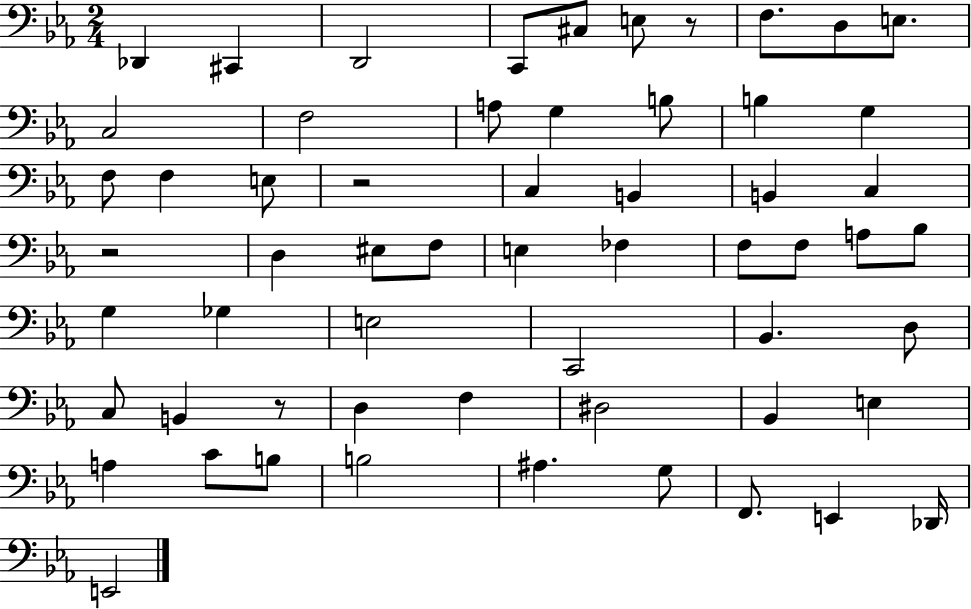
{
  \clef bass
  \numericTimeSignature
  \time 2/4
  \key ees \major
  des,4 cis,4 | d,2 | c,8 cis8 e8 r8 | f8. d8 e8. | \break c2 | f2 | a8 g4 b8 | b4 g4 | \break f8 f4 e8 | r2 | c4 b,4 | b,4 c4 | \break r2 | d4 eis8 f8 | e4 fes4 | f8 f8 a8 bes8 | \break g4 ges4 | e2 | c,2 | bes,4. d8 | \break c8 b,4 r8 | d4 f4 | dis2 | bes,4 e4 | \break a4 c'8 b8 | b2 | ais4. g8 | f,8. e,4 des,16 | \break e,2 | \bar "|."
}